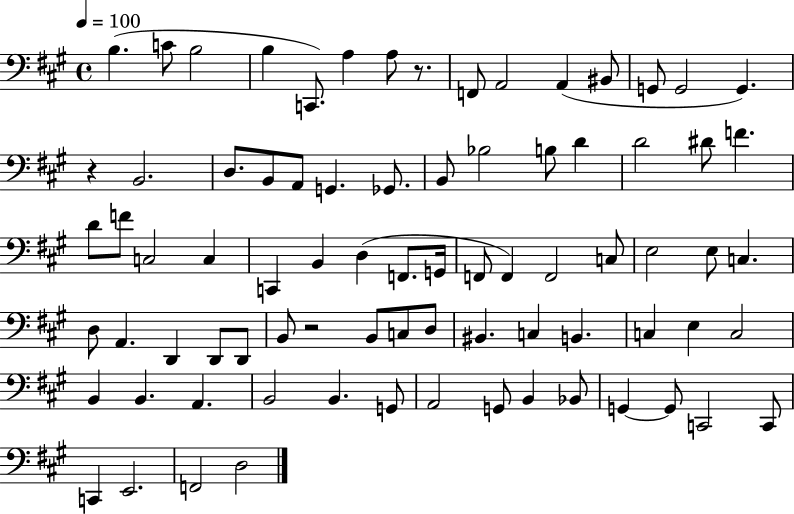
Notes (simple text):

B3/q. C4/e B3/h B3/q C2/e. A3/q A3/e R/e. F2/e A2/h A2/q B#2/e G2/e G2/h G2/q. R/q B2/h. D3/e. B2/e A2/e G2/q. Gb2/e. B2/e Bb3/h B3/e D4/q D4/h D#4/e F4/q. D4/e F4/e C3/h C3/q C2/q B2/q D3/q F2/e. G2/s F2/e F2/q F2/h C3/e E3/h E3/e C3/q. D3/e A2/q. D2/q D2/e D2/e B2/e R/h B2/e C3/e D3/e B#2/q. C3/q B2/q. C3/q E3/q C3/h B2/q B2/q. A2/q. B2/h B2/q. G2/e A2/h G2/e B2/q Bb2/e G2/q G2/e C2/h C2/e C2/q E2/h. F2/h D3/h